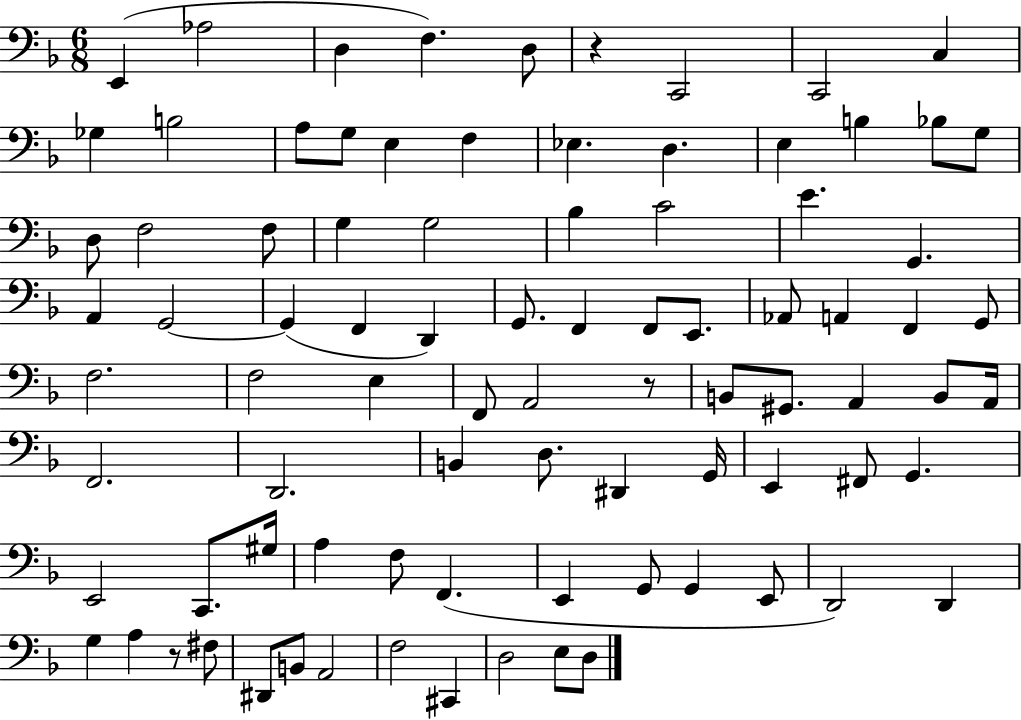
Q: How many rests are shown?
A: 3